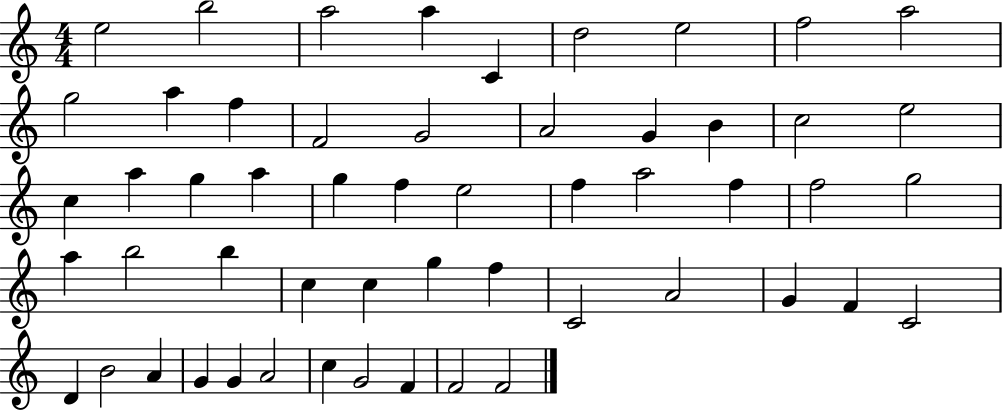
E5/h B5/h A5/h A5/q C4/q D5/h E5/h F5/h A5/h G5/h A5/q F5/q F4/h G4/h A4/h G4/q B4/q C5/h E5/h C5/q A5/q G5/q A5/q G5/q F5/q E5/h F5/q A5/h F5/q F5/h G5/h A5/q B5/h B5/q C5/q C5/q G5/q F5/q C4/h A4/h G4/q F4/q C4/h D4/q B4/h A4/q G4/q G4/q A4/h C5/q G4/h F4/q F4/h F4/h